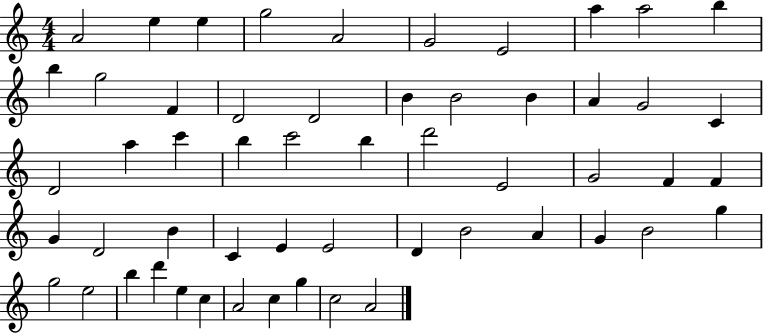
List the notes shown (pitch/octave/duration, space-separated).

A4/h E5/q E5/q G5/h A4/h G4/h E4/h A5/q A5/h B5/q B5/q G5/h F4/q D4/h D4/h B4/q B4/h B4/q A4/q G4/h C4/q D4/h A5/q C6/q B5/q C6/h B5/q D6/h E4/h G4/h F4/q F4/q G4/q D4/h B4/q C4/q E4/q E4/h D4/q B4/h A4/q G4/q B4/h G5/q G5/h E5/h B5/q D6/q E5/q C5/q A4/h C5/q G5/q C5/h A4/h